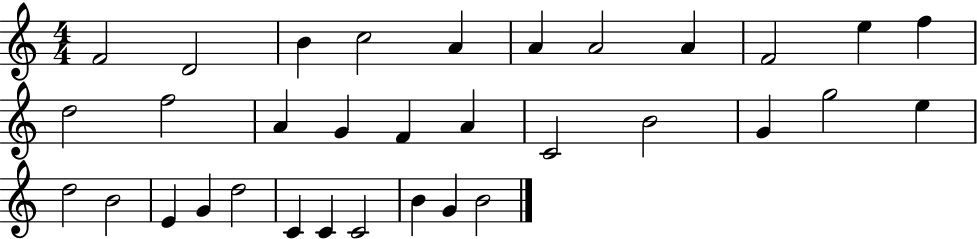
{
  \clef treble
  \numericTimeSignature
  \time 4/4
  \key c \major
  f'2 d'2 | b'4 c''2 a'4 | a'4 a'2 a'4 | f'2 e''4 f''4 | \break d''2 f''2 | a'4 g'4 f'4 a'4 | c'2 b'2 | g'4 g''2 e''4 | \break d''2 b'2 | e'4 g'4 d''2 | c'4 c'4 c'2 | b'4 g'4 b'2 | \break \bar "|."
}